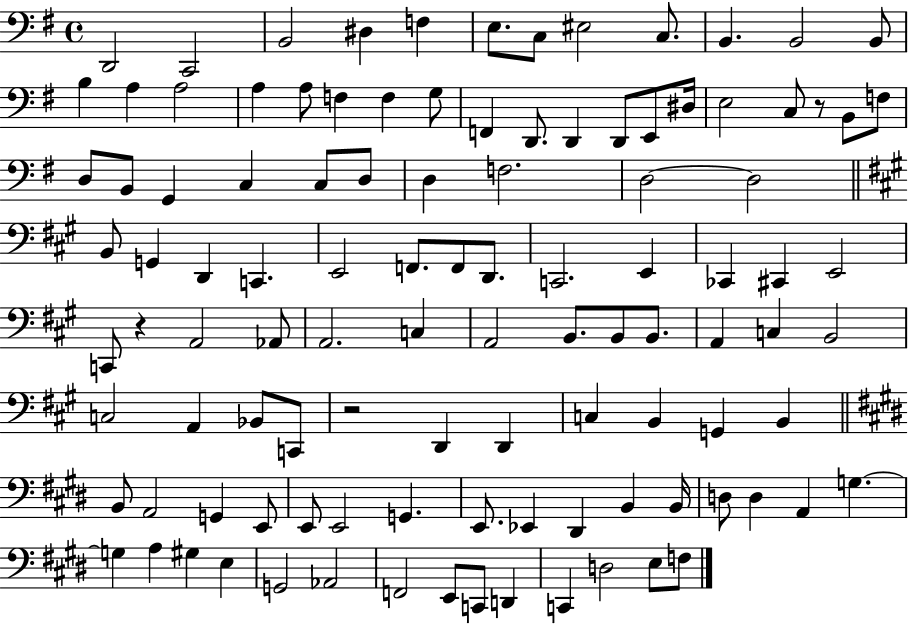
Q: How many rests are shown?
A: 3